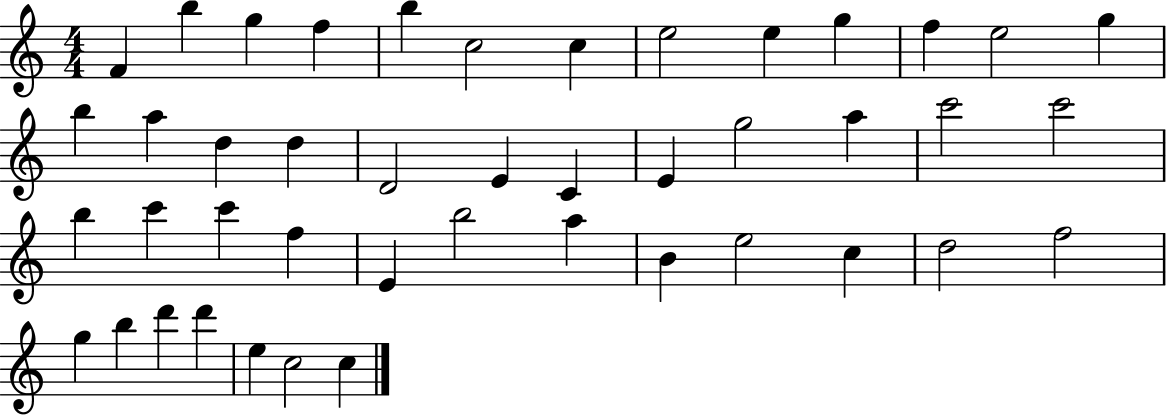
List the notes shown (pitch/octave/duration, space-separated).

F4/q B5/q G5/q F5/q B5/q C5/h C5/q E5/h E5/q G5/q F5/q E5/h G5/q B5/q A5/q D5/q D5/q D4/h E4/q C4/q E4/q G5/h A5/q C6/h C6/h B5/q C6/q C6/q F5/q E4/q B5/h A5/q B4/q E5/h C5/q D5/h F5/h G5/q B5/q D6/q D6/q E5/q C5/h C5/q